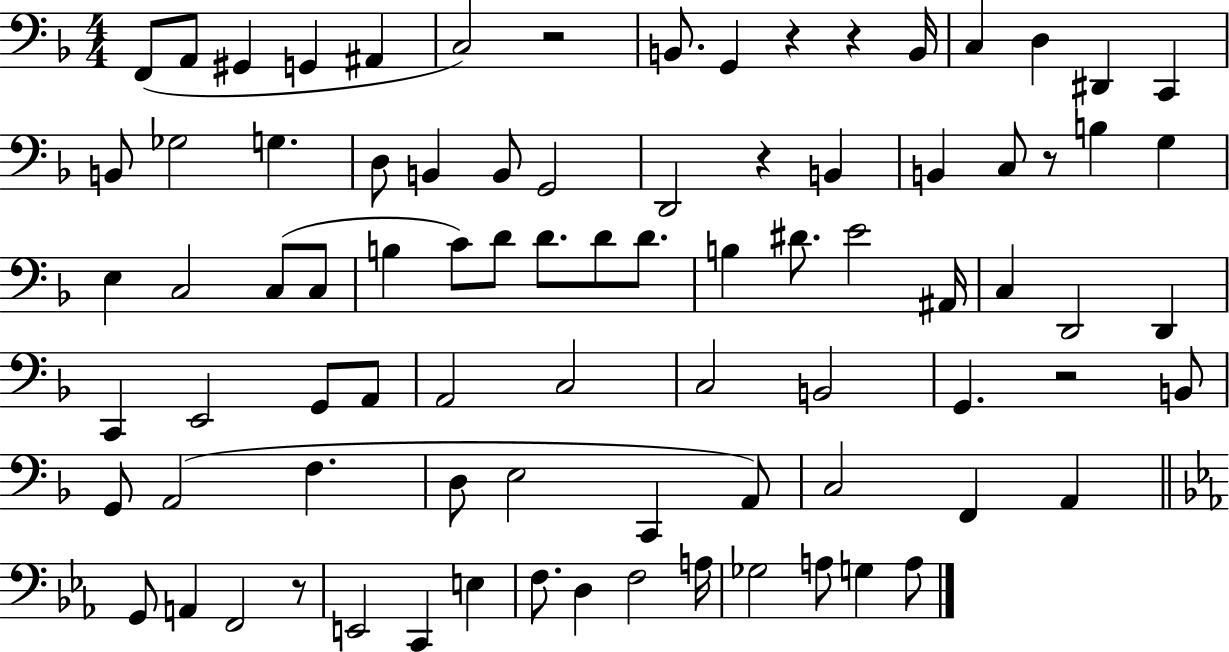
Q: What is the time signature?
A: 4/4